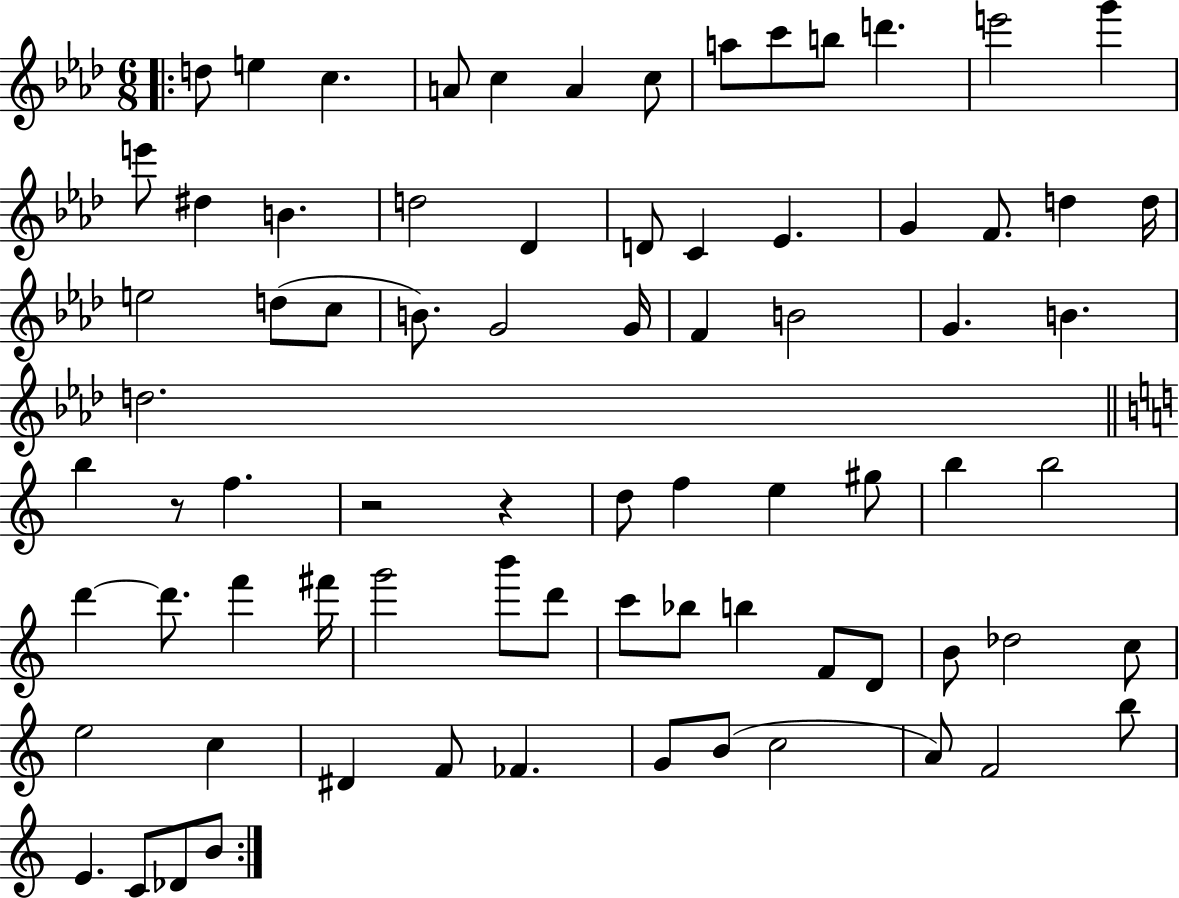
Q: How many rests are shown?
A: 3